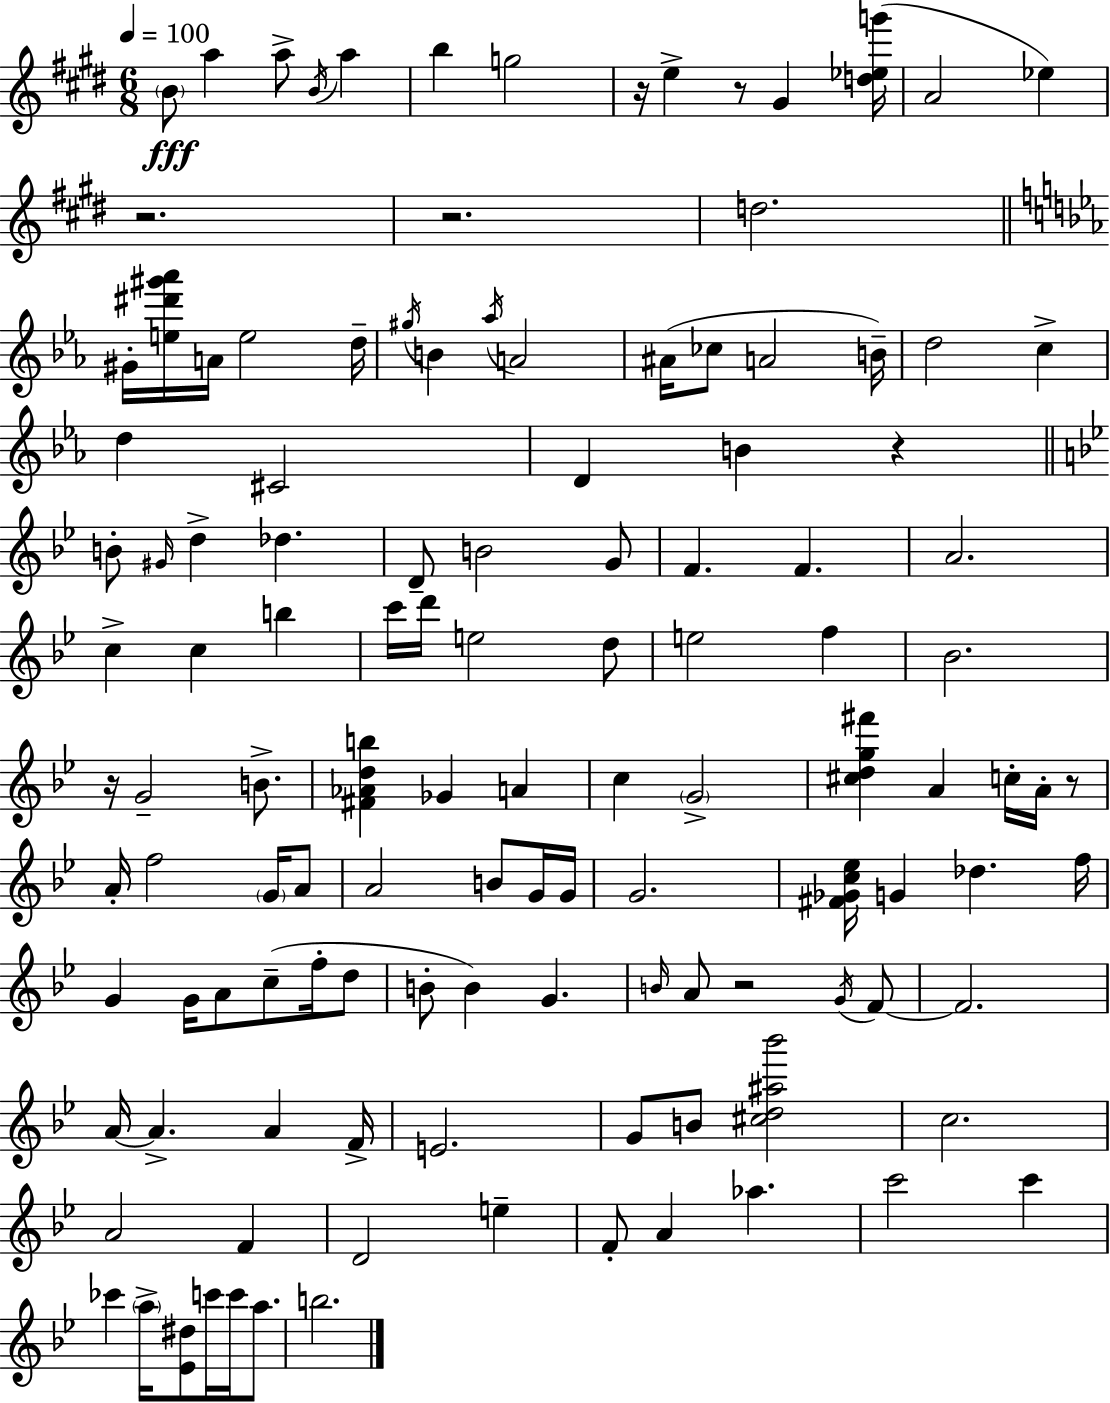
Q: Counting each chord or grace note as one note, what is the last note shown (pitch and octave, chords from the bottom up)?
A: B5